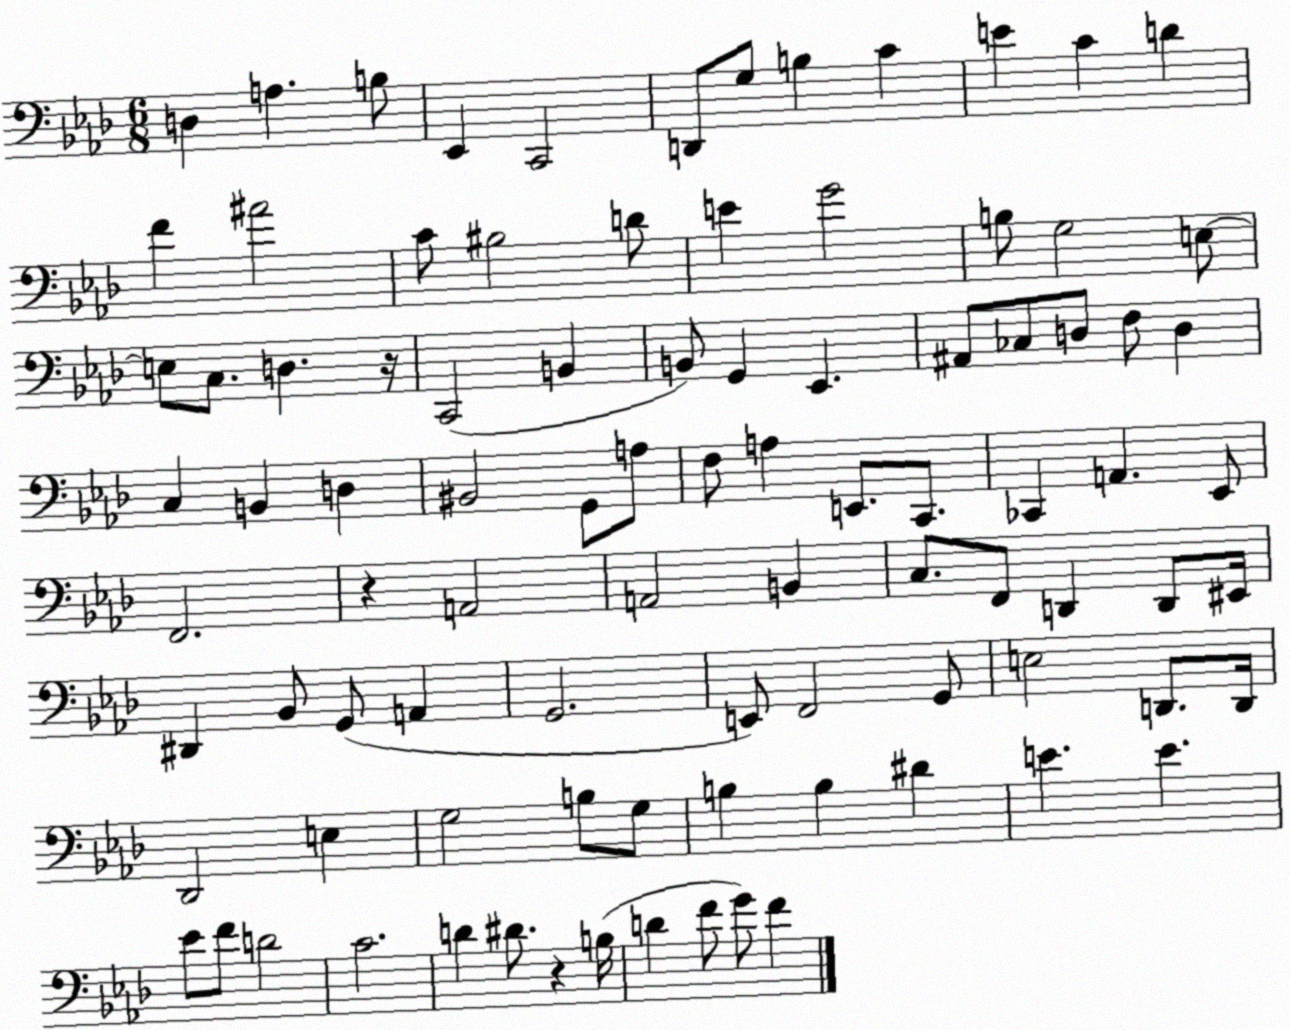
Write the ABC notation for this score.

X:1
T:
M:6/8
L:1/8
K:Ab clef=bass
=D,2 =A,3 =B, | E,,2 C,,4 | =D,, G, =B,2 C2 | =E2 C2 =D2 |
F2 ^A4 | C ^B,4 =D | =E2 G4 | =B, G,4 =E,- |
=E, C,3/2 =D,3 z/2 | (C,,4 =B,,2 | =B,,) G,,2 E,,3 | ^A,, _C, =D, F, =D,2 |
C,2 =B,,2 =D,2 | ^B,,4 G,, =A, | F, =A,2 =E,,3/2 C,,3/2 | _C,,2 =A,,3 E,, |
F,,6 | z2 =A,,4 | =A,,4 =B,,2 | C,3/2 F,, =D,,2 =D,, ^E,,/2 |
^D,,2 B,, (G,, =A,,2 | G,,6 | =E,,) F,,4 G,, | =E,4 =D,,3/2 =D,,/2 |
D,,4 =E,2 | G,4 =B, G, | =B,2 =B,2 ^D2 | =E3 =E3 |
E F =D4 | C6 | =D2 ^D3/2 z2 (=B,/2 | =D2 F G) F2 |]